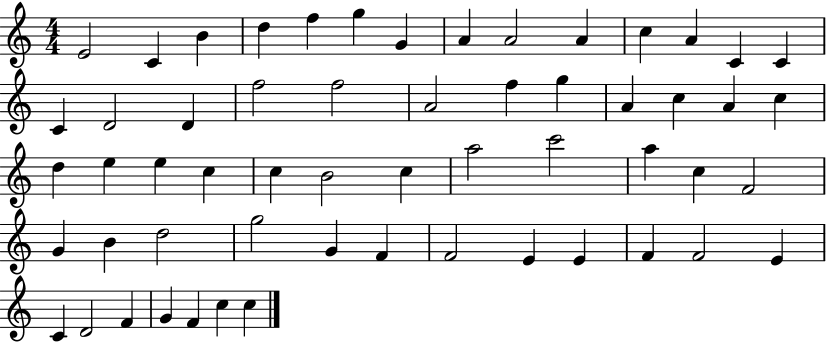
E4/h C4/q B4/q D5/q F5/q G5/q G4/q A4/q A4/h A4/q C5/q A4/q C4/q C4/q C4/q D4/h D4/q F5/h F5/h A4/h F5/q G5/q A4/q C5/q A4/q C5/q D5/q E5/q E5/q C5/q C5/q B4/h C5/q A5/h C6/h A5/q C5/q F4/h G4/q B4/q D5/h G5/h G4/q F4/q F4/h E4/q E4/q F4/q F4/h E4/q C4/q D4/h F4/q G4/q F4/q C5/q C5/q